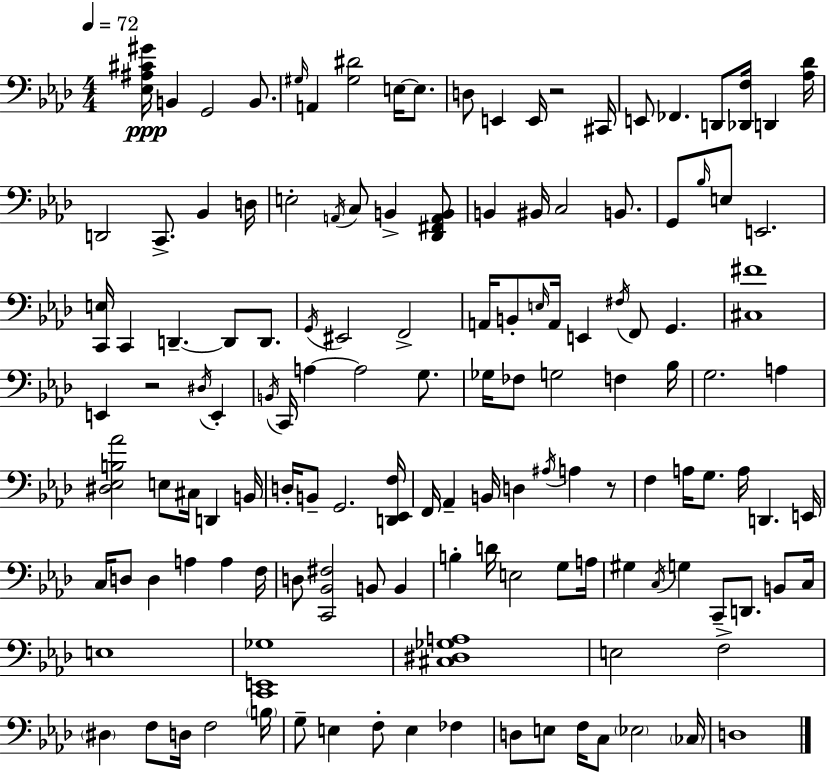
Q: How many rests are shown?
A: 3